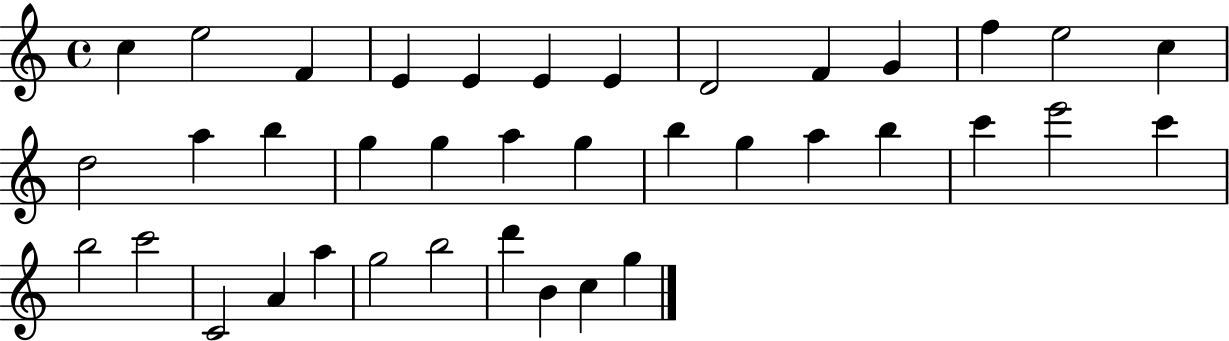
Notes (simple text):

C5/q E5/h F4/q E4/q E4/q E4/q E4/q D4/h F4/q G4/q F5/q E5/h C5/q D5/h A5/q B5/q G5/q G5/q A5/q G5/q B5/q G5/q A5/q B5/q C6/q E6/h C6/q B5/h C6/h C4/h A4/q A5/q G5/h B5/h D6/q B4/q C5/q G5/q